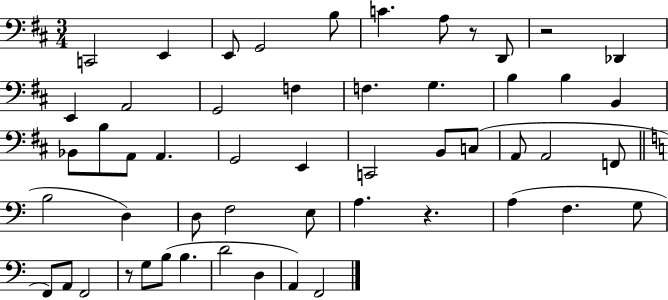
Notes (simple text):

C2/h E2/q E2/e G2/h B3/e C4/q. A3/e R/e D2/e R/h Db2/q E2/q A2/h G2/h F3/q F3/q. G3/q. B3/q B3/q B2/q Bb2/e B3/e A2/e A2/q. G2/h E2/q C2/h B2/e C3/e A2/e A2/h F2/e B3/h D3/q D3/e F3/h E3/e A3/q. R/q. A3/q F3/q. G3/e F2/e A2/e F2/h R/e G3/e B3/e B3/q. D4/h D3/q A2/q F2/h